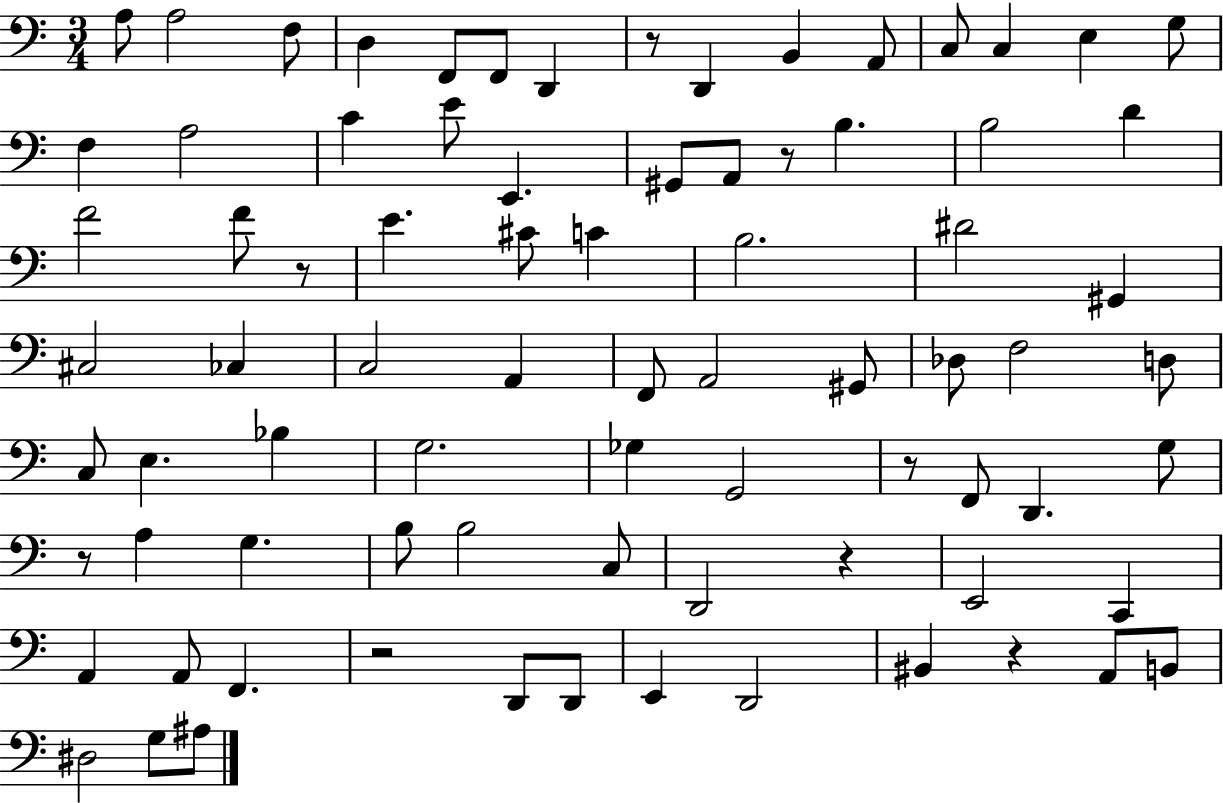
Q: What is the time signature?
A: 3/4